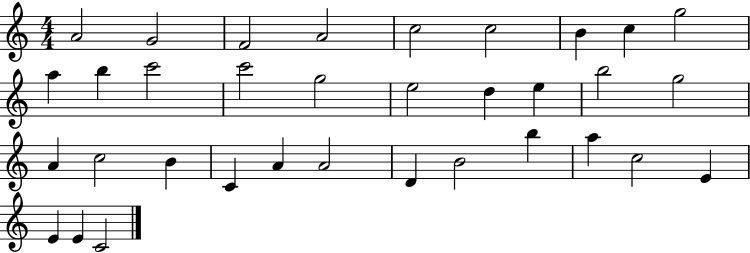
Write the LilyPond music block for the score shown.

{
  \clef treble
  \numericTimeSignature
  \time 4/4
  \key c \major
  a'2 g'2 | f'2 a'2 | c''2 c''2 | b'4 c''4 g''2 | \break a''4 b''4 c'''2 | c'''2 g''2 | e''2 d''4 e''4 | b''2 g''2 | \break a'4 c''2 b'4 | c'4 a'4 a'2 | d'4 b'2 b''4 | a''4 c''2 e'4 | \break e'4 e'4 c'2 | \bar "|."
}